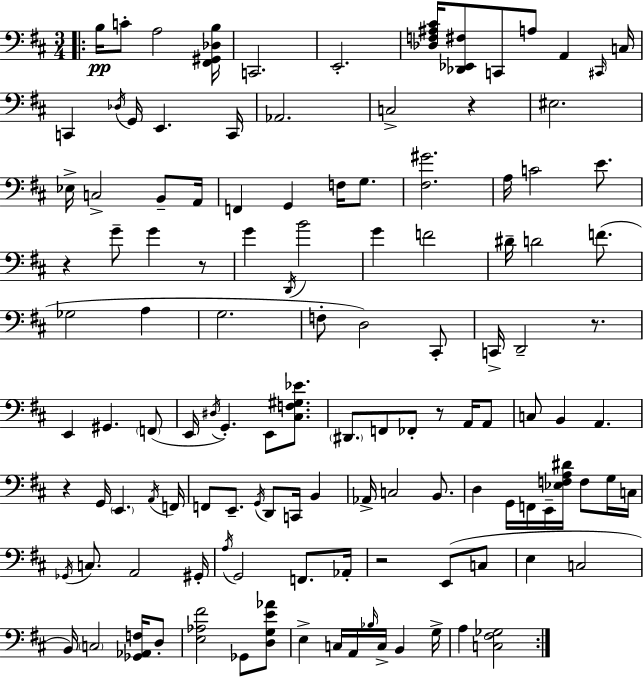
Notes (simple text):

B3/s C4/e A3/h [F#2,G#2,Db3,B3]/s C2/h. E2/h. [Db3,F3,A#3,C#4]/s [Db2,Eb2,F#3]/e C2/e A3/e A2/q {C#2/s} C3/s C2/q {Db3/s} G2/s E2/q. C2/s Ab2/h. C3/h R/q E#3/h. Eb3/s C3/h B2/e A2/s F2/q G2/q F3/s G3/e. [F#3,G#4]/h. A3/s C4/h E4/e. R/q G4/e G4/q R/e G4/q {D2/s} B4/h G4/q F4/h D#4/s D4/h F4/e. Gb3/h A3/q G3/h. F3/e D3/h C#2/e C2/s D2/h R/e. E2/q G#2/q. F2/e E2/s {D#3/s} G2/q. E2/e [C#3,F3,G#3,Eb4]/e. D#2/e. F2/e Fb2/e R/e A2/s A2/e C3/e B2/q A2/q. R/q G2/s E2/q. {A2/s} F2/s F2/e E2/e. {G2/s} D2/e C2/s B2/q Ab2/s C3/h B2/e. D3/q G2/s F2/s E2/s [Eb3,F3,A3,D#4]/s F3/e G3/s C3/s {Gb2/s} C3/e. A2/h G#2/s {A3/s} G2/h F2/e. Ab2/s R/h E2/e C3/e E3/q C3/h B2/s C3/h [Gb2,Ab2,F3]/s D3/e [E3,Ab3,F#4]/h Gb2/e [D3,G3,E4,Ab4]/e E3/q C3/s A2/s {Bb3/s} C3/s B2/q G3/s A3/q [C3,F#3,Gb3]/h